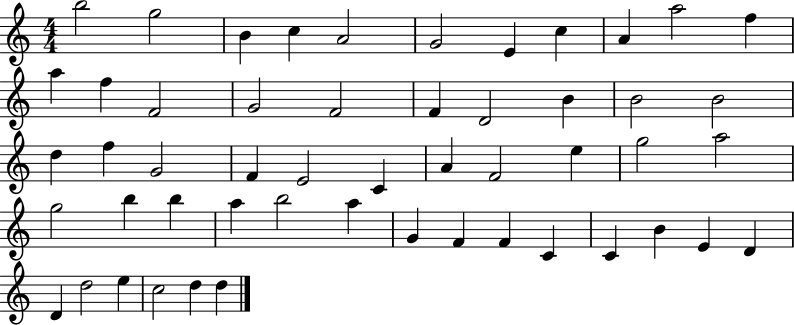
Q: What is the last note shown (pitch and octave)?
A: D5